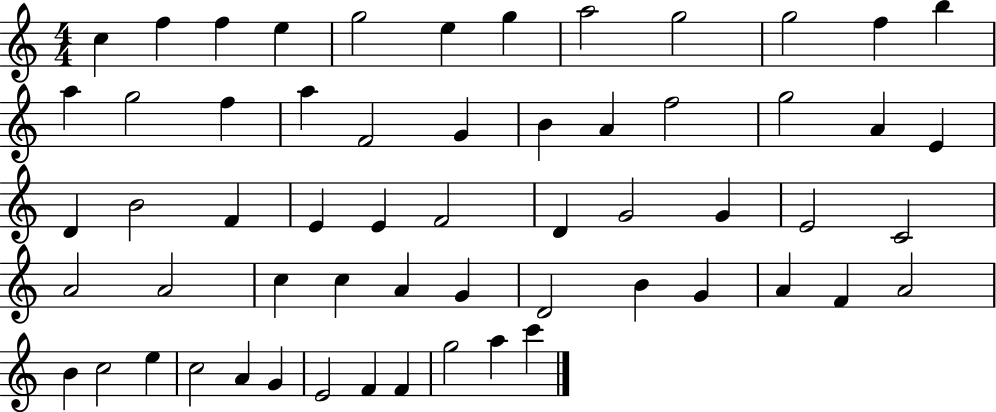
C5/q F5/q F5/q E5/q G5/h E5/q G5/q A5/h G5/h G5/h F5/q B5/q A5/q G5/h F5/q A5/q F4/h G4/q B4/q A4/q F5/h G5/h A4/q E4/q D4/q B4/h F4/q E4/q E4/q F4/h D4/q G4/h G4/q E4/h C4/h A4/h A4/h C5/q C5/q A4/q G4/q D4/h B4/q G4/q A4/q F4/q A4/h B4/q C5/h E5/q C5/h A4/q G4/q E4/h F4/q F4/q G5/h A5/q C6/q